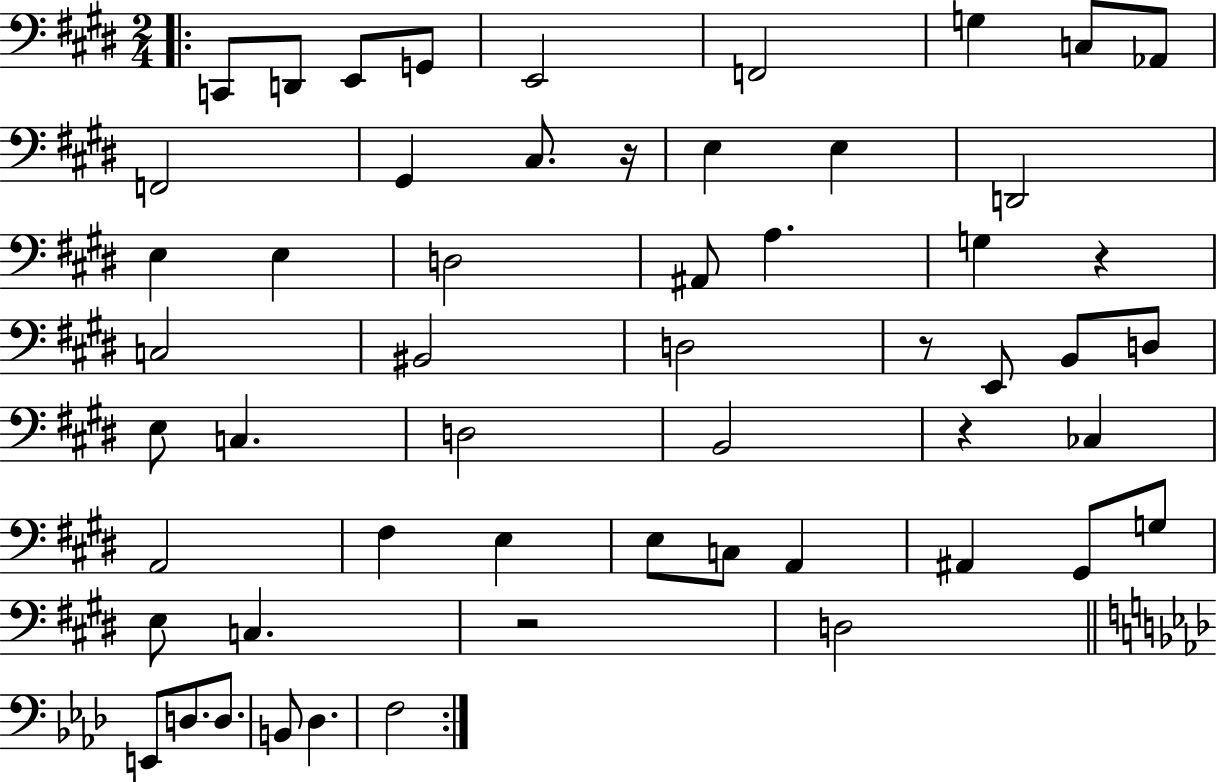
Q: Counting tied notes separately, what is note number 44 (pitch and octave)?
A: D3